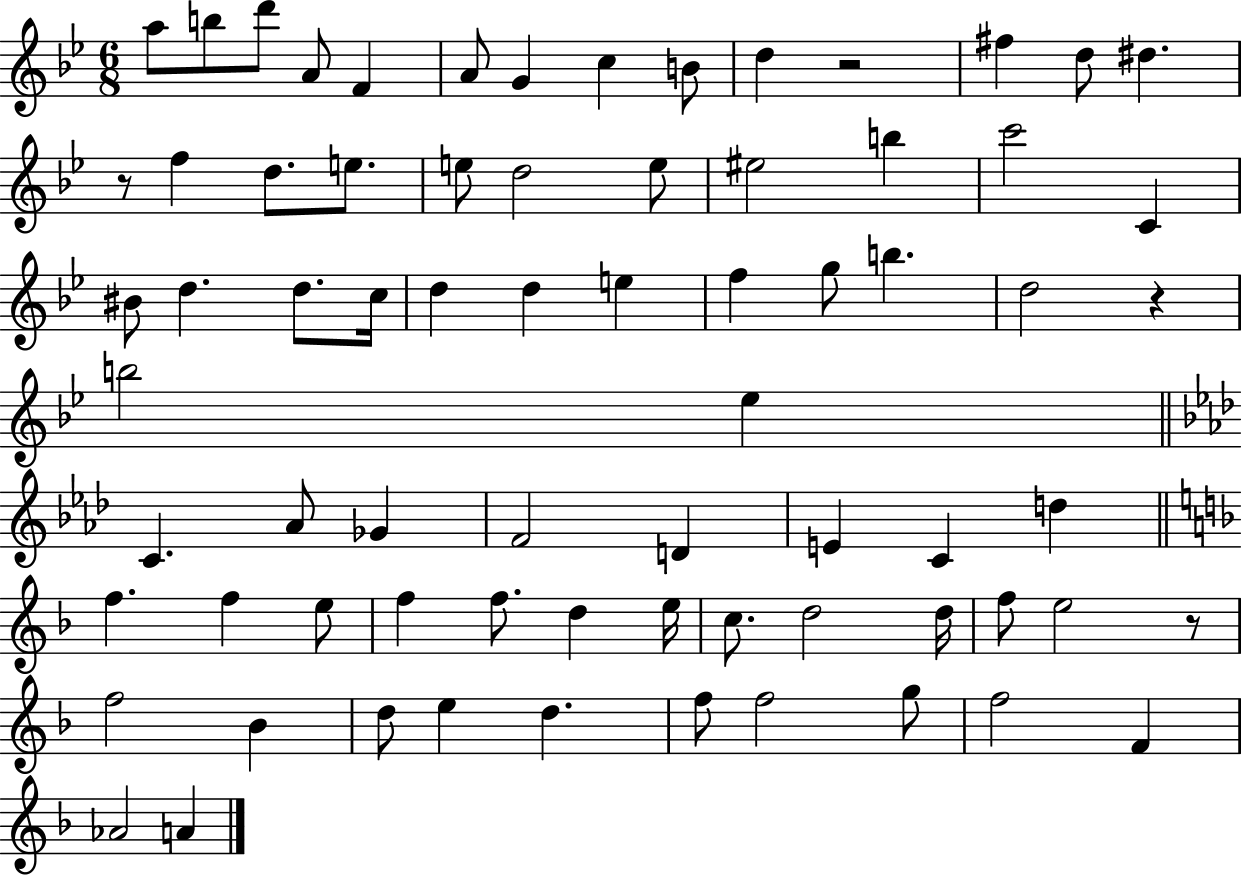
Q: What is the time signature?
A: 6/8